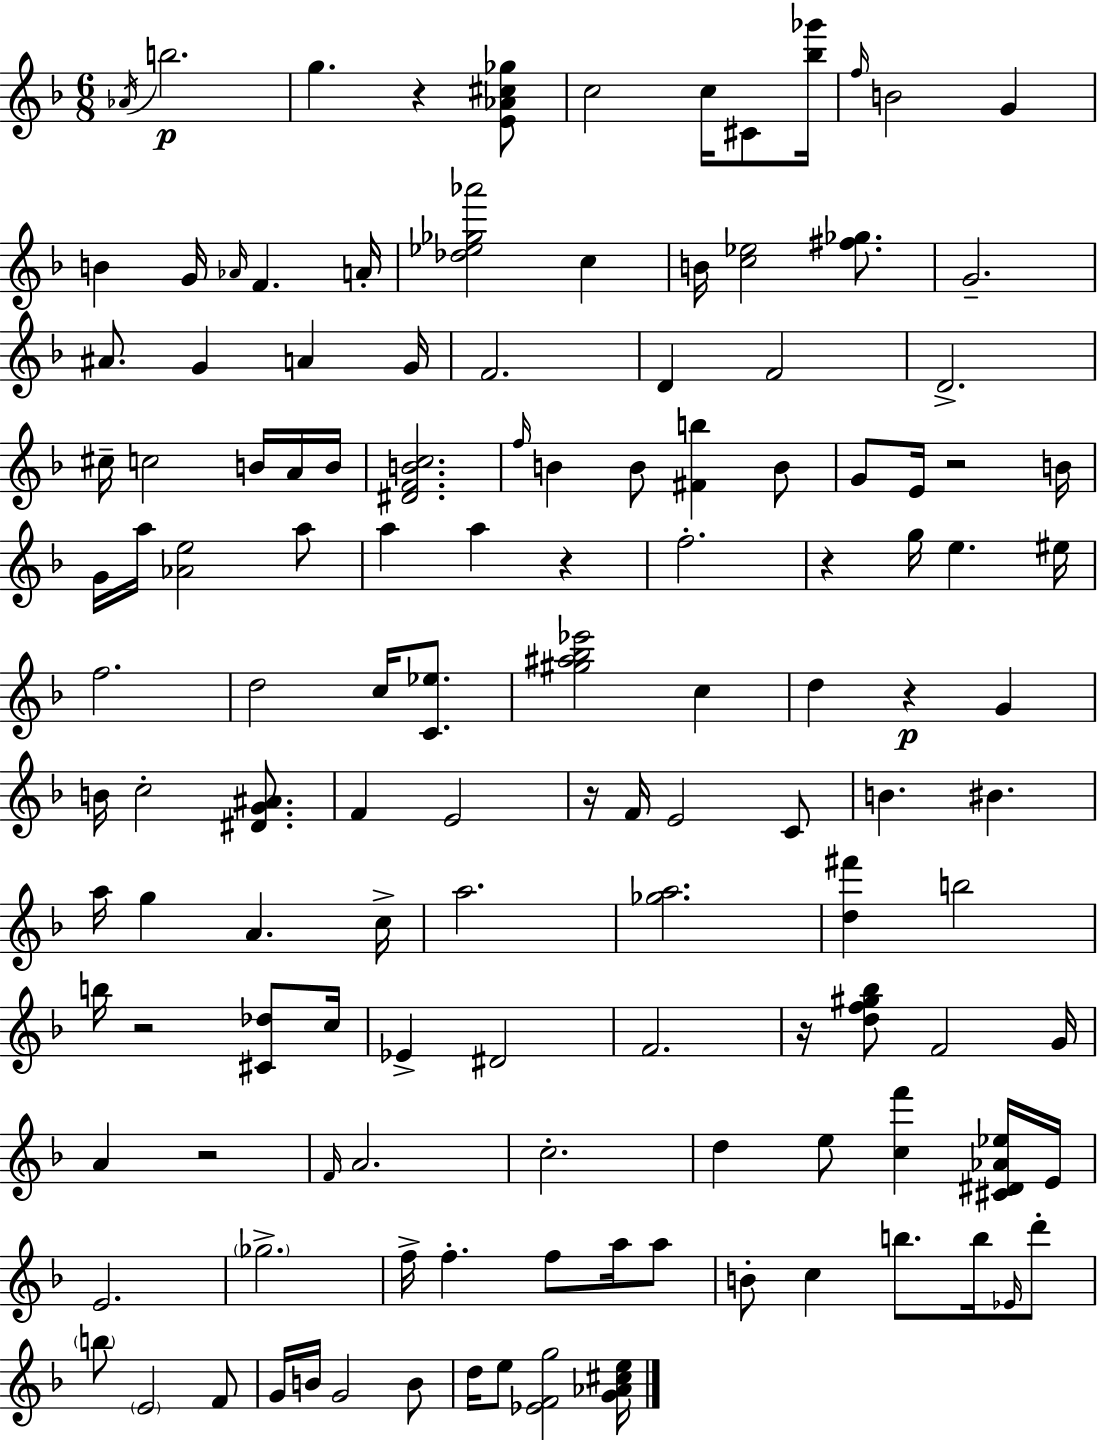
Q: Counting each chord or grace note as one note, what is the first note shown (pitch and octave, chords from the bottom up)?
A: Ab4